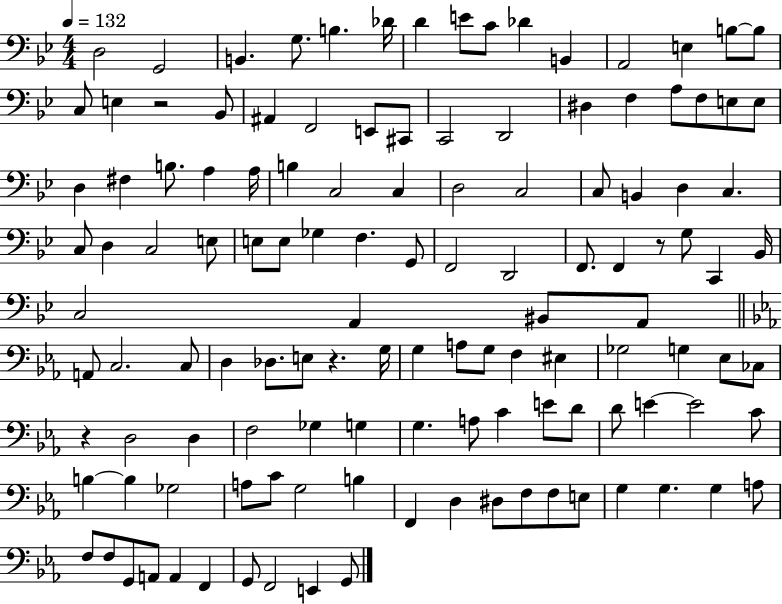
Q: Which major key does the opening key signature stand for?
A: Bb major